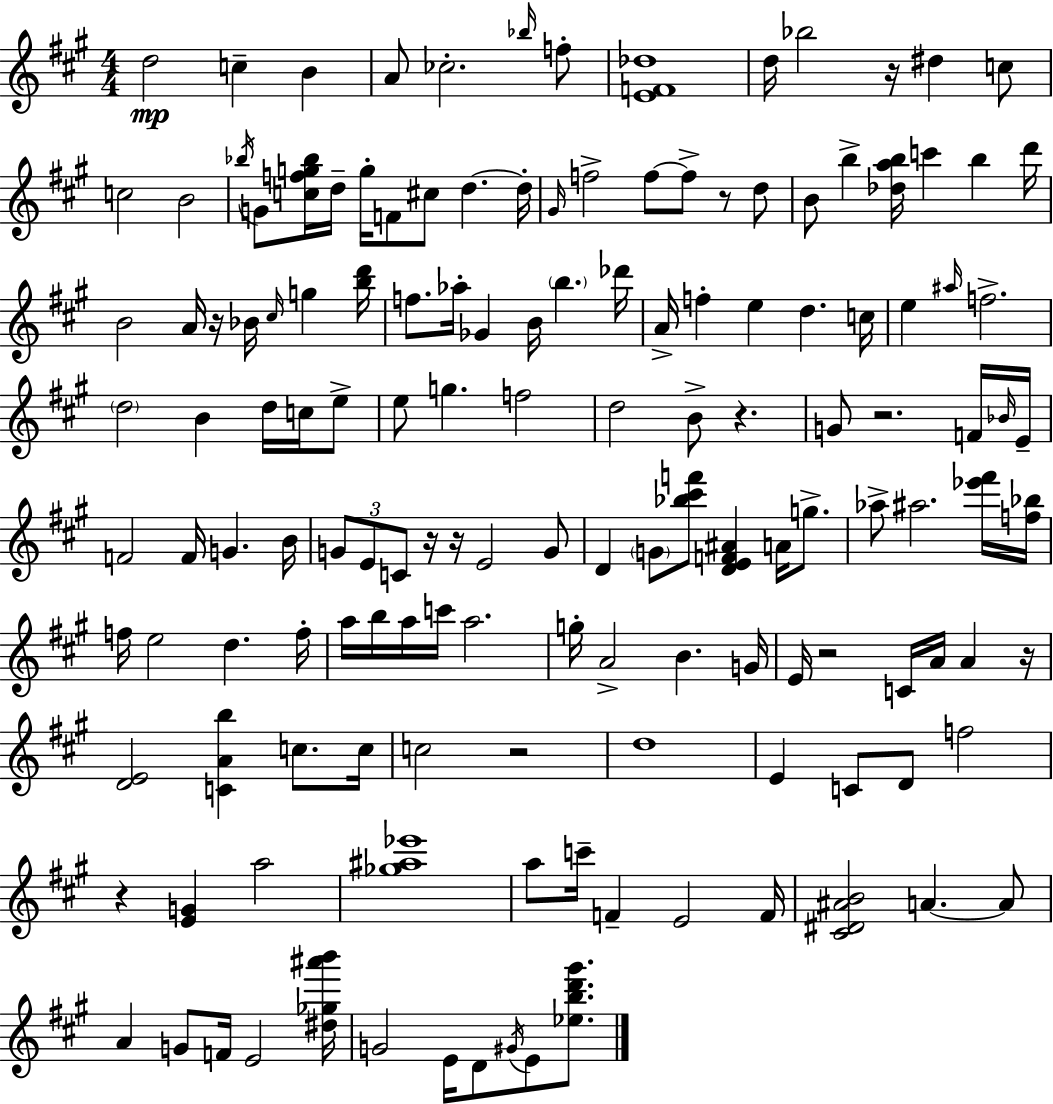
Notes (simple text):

D5/h C5/q B4/q A4/e Cb5/h. {Bb5/s} F5/e [E4,F4,Db5]/w D5/s Bb5/h R/s D#5/q C5/e C5/h B4/h {Bb5/s} G4/e [C5,F5,G5,Bb5]/s D5/s G5/s F4/e C#5/e D5/q. D5/s {G#4/s} F5/h F5/e F5/e R/e D5/e B4/e B5/q [Db5,A5,B5]/s C6/q B5/q D6/s B4/h A4/s R/s Bb4/s {C#5/s} G5/q [B5,D6]/s F5/e. Ab5/s Gb4/q B4/s B5/q. Db6/s A4/s F5/q E5/q D5/q. C5/s E5/q {A#5/s} F5/h. D5/h B4/q D5/s C5/s E5/e E5/e G5/q. F5/h D5/h B4/e R/q. G4/e R/h. F4/s {Bb4/s} E4/s F4/h F4/s G4/q. B4/s 3(G4/e E4/e C4/e) R/s R/s E4/h G4/e D4/q G4/e [Bb5,C#6,F6]/e [D4,E4,F4,A#4]/q A4/s G5/e. Ab5/e A#5/h. [Eb6,F#6]/s [F5,Bb5]/s F5/s E5/h D5/q. F5/s A5/s B5/s A5/s C6/s A5/h. G5/s A4/h B4/q. G4/s E4/s R/h C4/s A4/s A4/q R/s [D4,E4]/h [C4,A4,B5]/q C5/e. C5/s C5/h R/h D5/w E4/q C4/e D4/e F5/h R/q [E4,G4]/q A5/h [Gb5,A#5,Eb6]/w A5/e C6/s F4/q E4/h F4/s [C#4,D#4,A#4,B4]/h A4/q. A4/e A4/q G4/e F4/s E4/h [D#5,Gb5,A#6,B6]/s G4/h E4/s D4/e {G#4/s} E4/e [Eb5,B5,D6,G#6]/e.